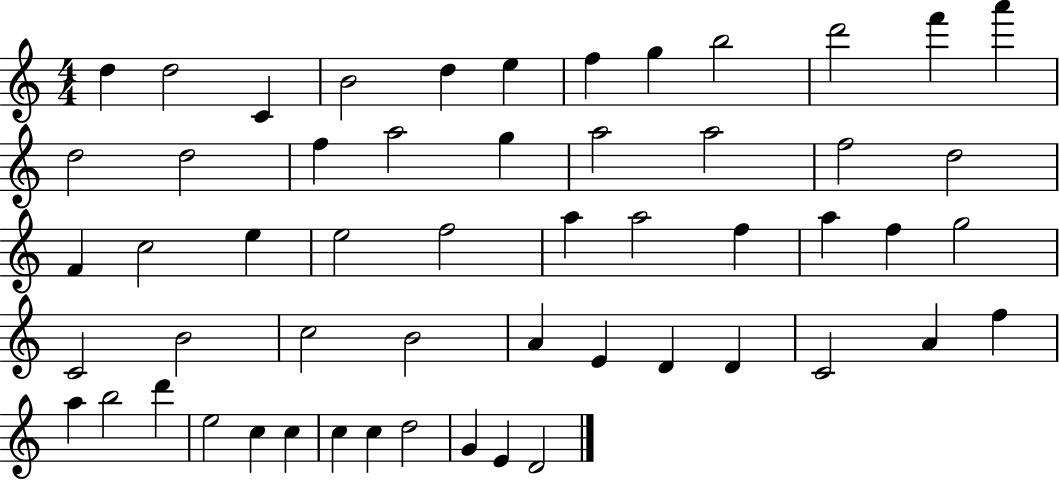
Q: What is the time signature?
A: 4/4